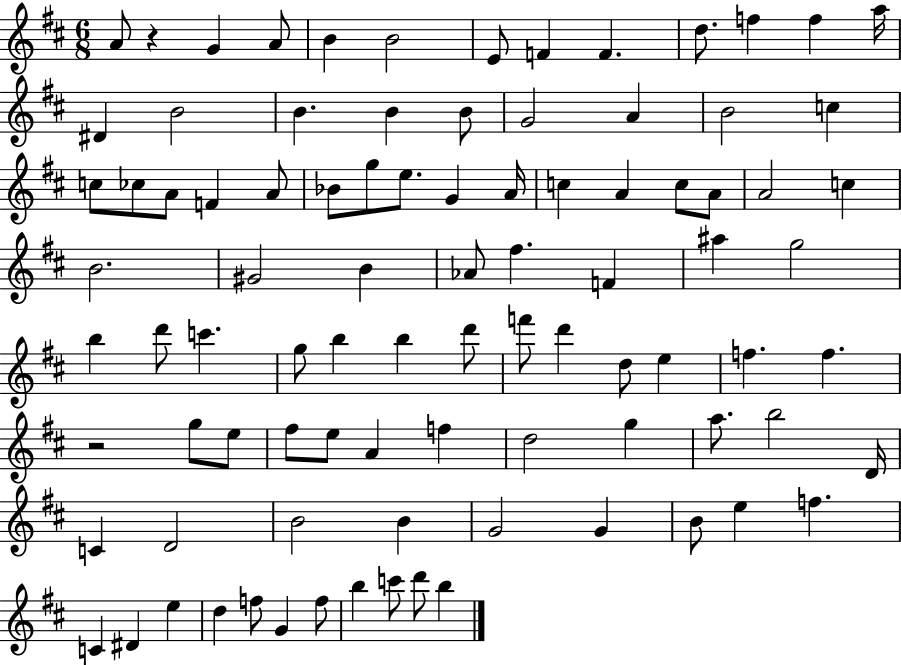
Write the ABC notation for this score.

X:1
T:
M:6/8
L:1/8
K:D
A z2 G2 A | B2 B4 | E =F2 =F3 | d3/2 =f2 =f2 a/2 |
^D2 B4 | B3 B2 B | G4 A2 | B4 =c2 |
=c _c A =F2 A | _B g e3/2 G2 A/2 | =c2 A2 =c A | A4 =c2 |
B6 | ^G4 B2 | _A f3 =F2 | ^a2 g4 |
b2 d' =c'3 | g b2 b2 d' | =f' d'2 d e2 | =f3 =f3 |
z4 g e | f e A2 =f2 | d4 g2 | a3/2 b4 D/2 |
=C2 D4 | B4 B2 | G4 G2 | B e2 =f3 |
=C2 ^D2 e2 | d2 =f G2 =f | b2 =c' d' b2 |]